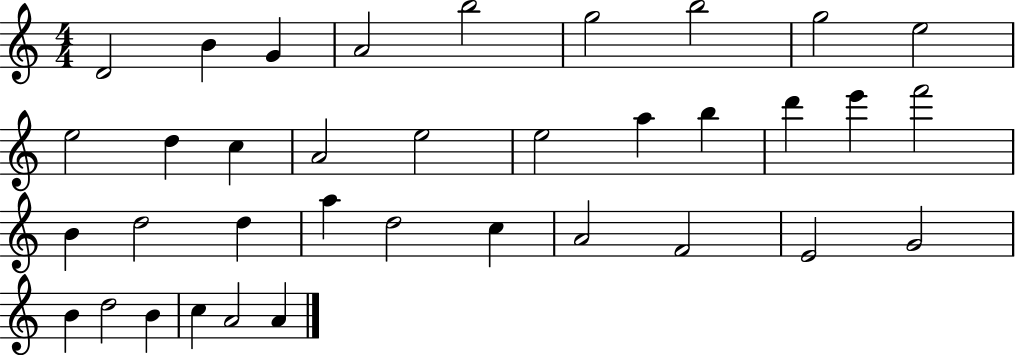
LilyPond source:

{
  \clef treble
  \numericTimeSignature
  \time 4/4
  \key c \major
  d'2 b'4 g'4 | a'2 b''2 | g''2 b''2 | g''2 e''2 | \break e''2 d''4 c''4 | a'2 e''2 | e''2 a''4 b''4 | d'''4 e'''4 f'''2 | \break b'4 d''2 d''4 | a''4 d''2 c''4 | a'2 f'2 | e'2 g'2 | \break b'4 d''2 b'4 | c''4 a'2 a'4 | \bar "|."
}